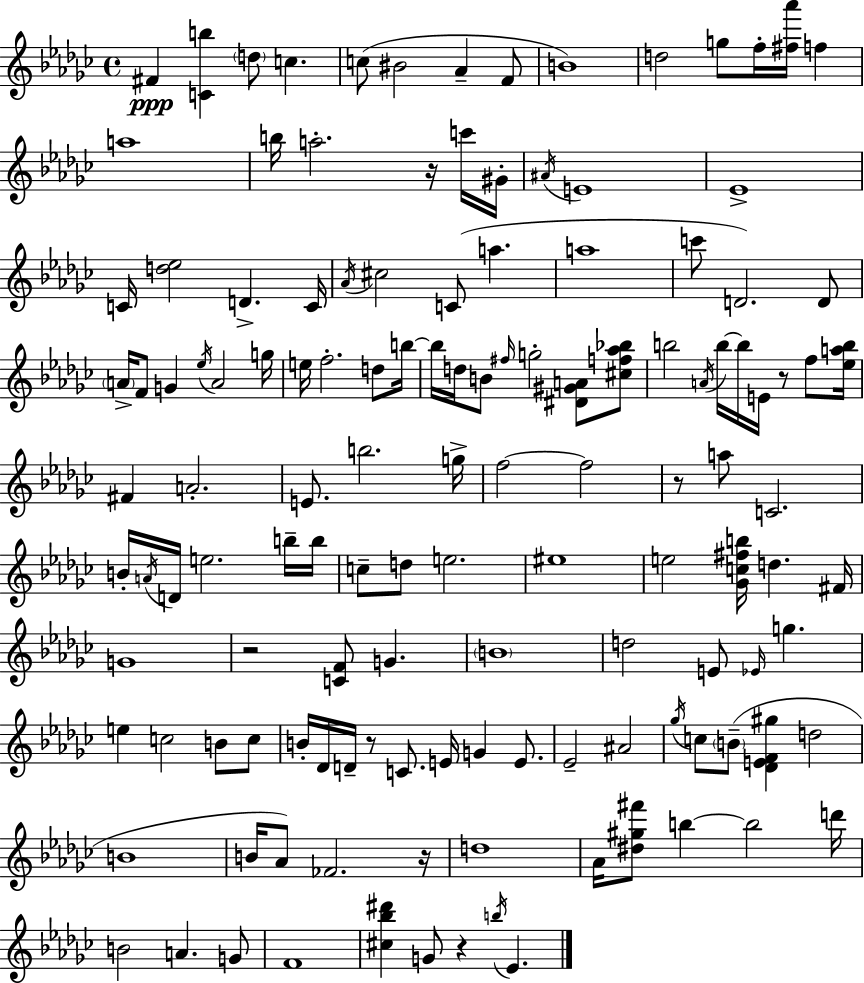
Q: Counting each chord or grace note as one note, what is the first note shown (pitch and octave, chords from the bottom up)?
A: F#4